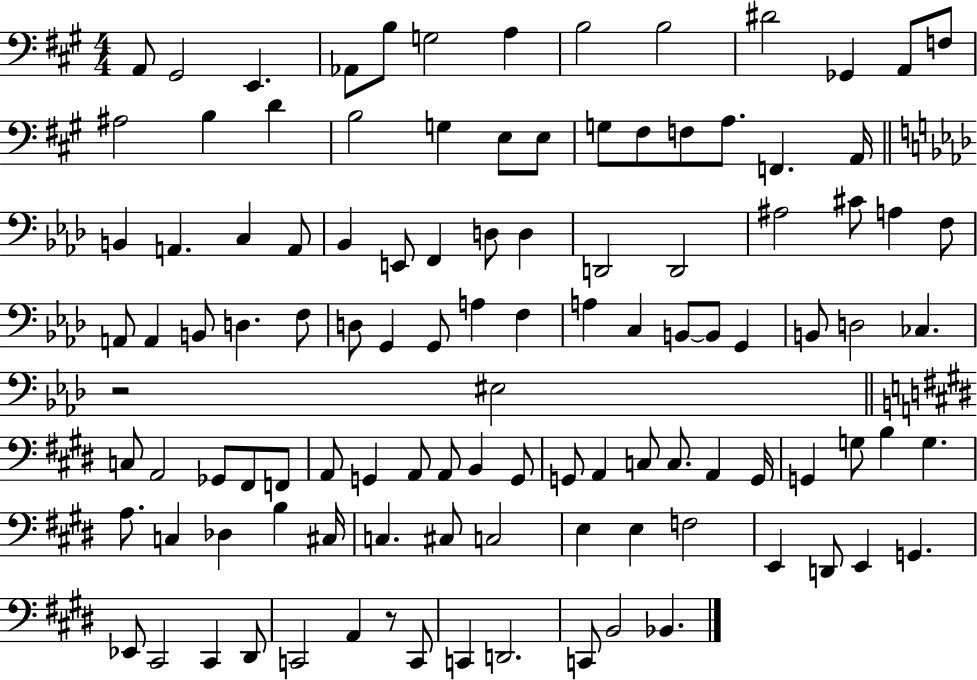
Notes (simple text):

A2/e G#2/h E2/q. Ab2/e B3/e G3/h A3/q B3/h B3/h D#4/h Gb2/q A2/e F3/e A#3/h B3/q D4/q B3/h G3/q E3/e E3/e G3/e F#3/e F3/e A3/e. F2/q. A2/s B2/q A2/q. C3/q A2/e Bb2/q E2/e F2/q D3/e D3/q D2/h D2/h A#3/h C#4/e A3/q F3/e A2/e A2/q B2/e D3/q. F3/e D3/e G2/q G2/e A3/q F3/q A3/q C3/q B2/e B2/e G2/q B2/e D3/h Cb3/q. R/h E#3/h C3/e A2/h Gb2/e F#2/e F2/e A2/e G2/q A2/e A2/e B2/q G2/e G2/e A2/q C3/e C3/e. A2/q G2/s G2/q G3/e B3/q G3/q. A3/e. C3/q Db3/q B3/q C#3/s C3/q. C#3/e C3/h E3/q E3/q F3/h E2/q D2/e E2/q G2/q. Eb2/e C#2/h C#2/q D#2/e C2/h A2/q R/e C2/e C2/q D2/h. C2/e B2/h Bb2/q.